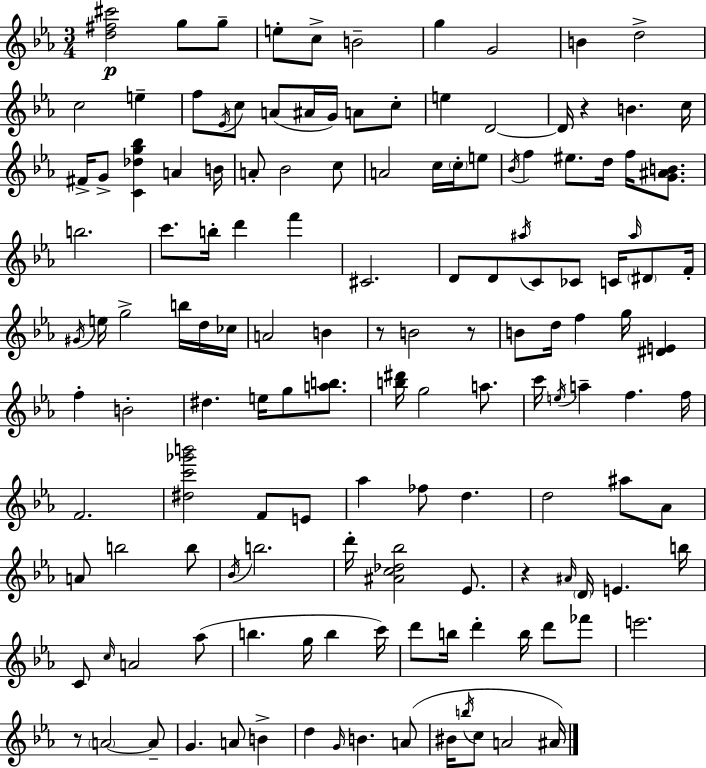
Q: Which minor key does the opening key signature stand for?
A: C minor